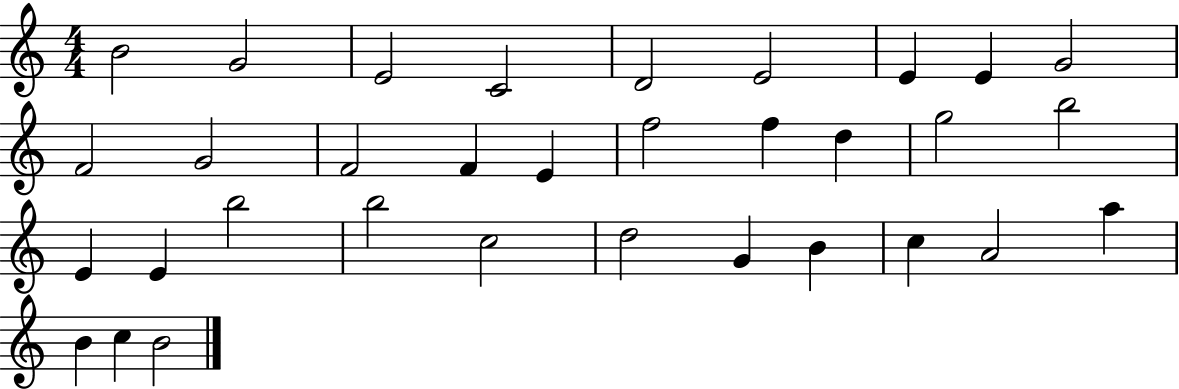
B4/h G4/h E4/h C4/h D4/h E4/h E4/q E4/q G4/h F4/h G4/h F4/h F4/q E4/q F5/h F5/q D5/q G5/h B5/h E4/q E4/q B5/h B5/h C5/h D5/h G4/q B4/q C5/q A4/h A5/q B4/q C5/q B4/h